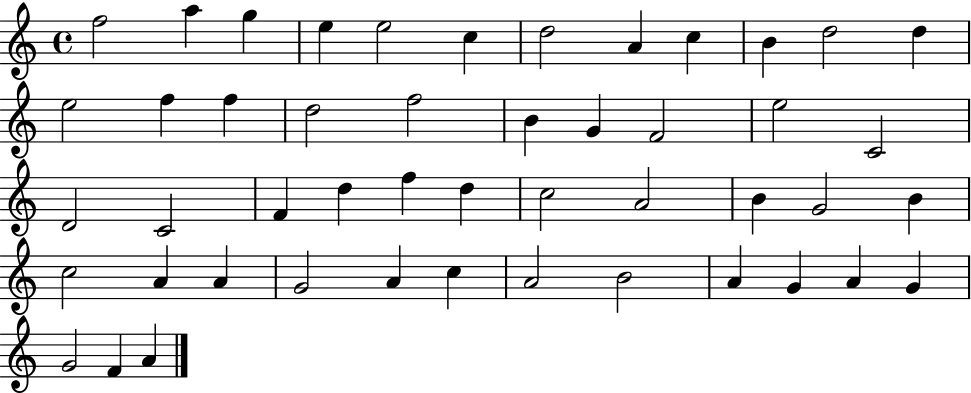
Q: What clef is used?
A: treble